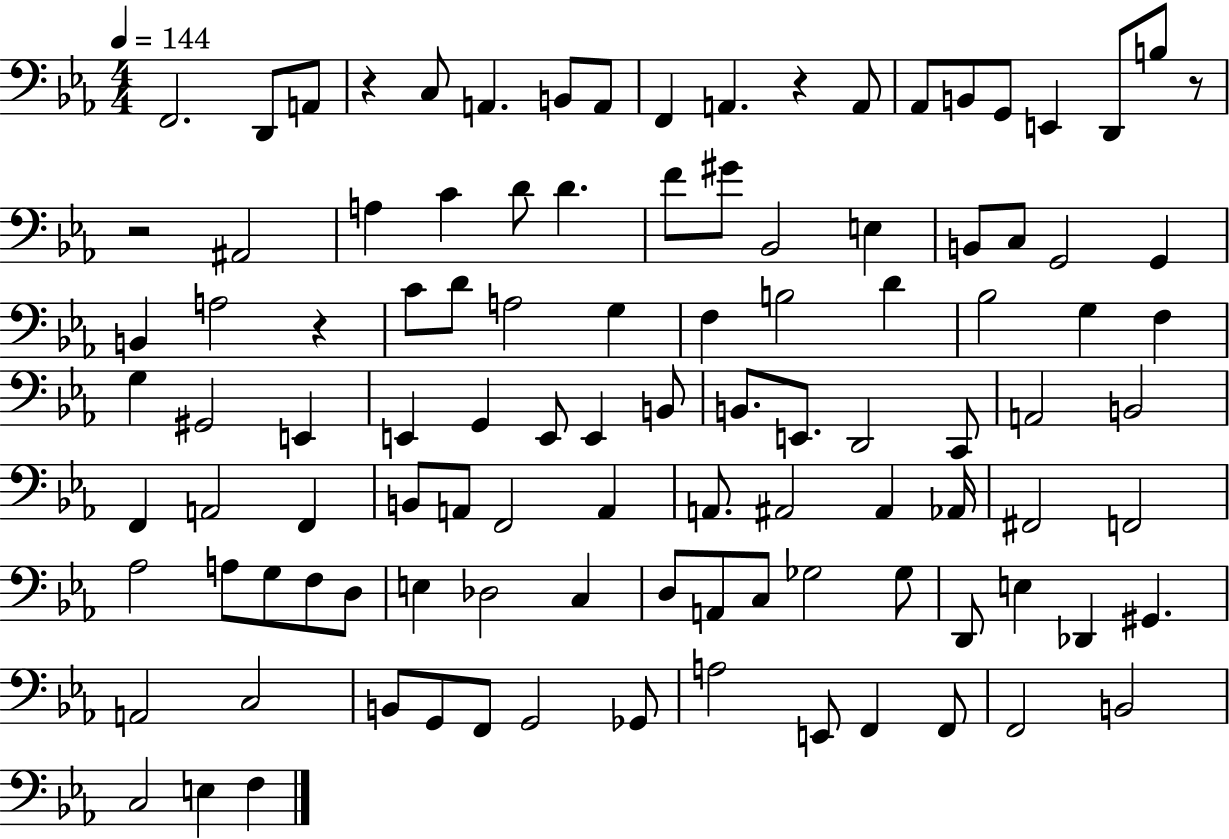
{
  \clef bass
  \numericTimeSignature
  \time 4/4
  \key ees \major
  \tempo 4 = 144
  f,2. d,8 a,8 | r4 c8 a,4. b,8 a,8 | f,4 a,4. r4 a,8 | aes,8 b,8 g,8 e,4 d,8 b8 r8 | \break r2 ais,2 | a4 c'4 d'8 d'4. | f'8 gis'8 bes,2 e4 | b,8 c8 g,2 g,4 | \break b,4 a2 r4 | c'8 d'8 a2 g4 | f4 b2 d'4 | bes2 g4 f4 | \break g4 gis,2 e,4 | e,4 g,4 e,8 e,4 b,8 | b,8. e,8. d,2 c,8 | a,2 b,2 | \break f,4 a,2 f,4 | b,8 a,8 f,2 a,4 | a,8. ais,2 ais,4 aes,16 | fis,2 f,2 | \break aes2 a8 g8 f8 d8 | e4 des2 c4 | d8 a,8 c8 ges2 ges8 | d,8 e4 des,4 gis,4. | \break a,2 c2 | b,8 g,8 f,8 g,2 ges,8 | a2 e,8 f,4 f,8 | f,2 b,2 | \break c2 e4 f4 | \bar "|."
}